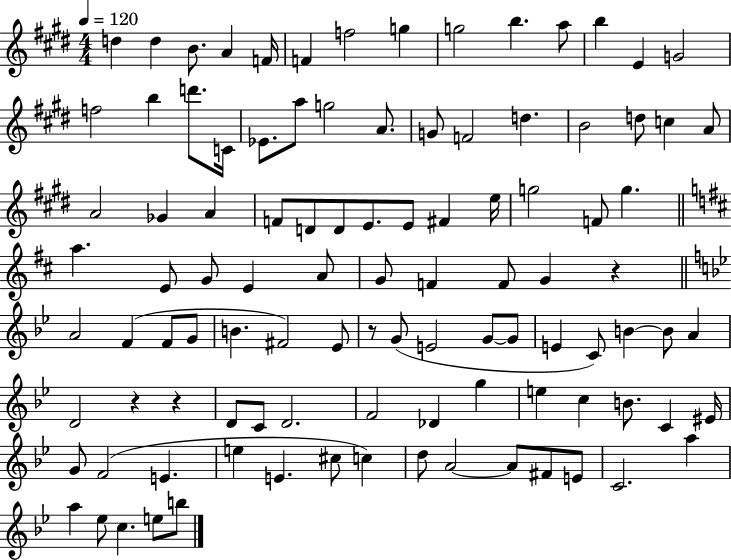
D5/q D5/q B4/e. A4/q F4/s F4/q F5/h G5/q G5/h B5/q. A5/e B5/q E4/q G4/h F5/h B5/q D6/e. C4/s Eb4/e. A5/e G5/h A4/e. G4/e F4/h D5/q. B4/h D5/e C5/q A4/e A4/h Gb4/q A4/q F4/e D4/e D4/e E4/e. E4/e F#4/q E5/s G5/h F4/e G5/q. A5/q. E4/e G4/e E4/q A4/e G4/e F4/q F4/e G4/q R/q A4/h F4/q F4/e G4/e B4/q. F#4/h Eb4/e R/e G4/e E4/h G4/e G4/e E4/q C4/e B4/q B4/e A4/q D4/h R/q R/q D4/e C4/e D4/h. F4/h Db4/q G5/q E5/q C5/q B4/e. C4/q E#4/s G4/e F4/h E4/q. E5/q E4/q. C#5/e C5/q D5/e A4/h A4/e F#4/e E4/e C4/h. A5/q A5/q Eb5/e C5/q. E5/e B5/e